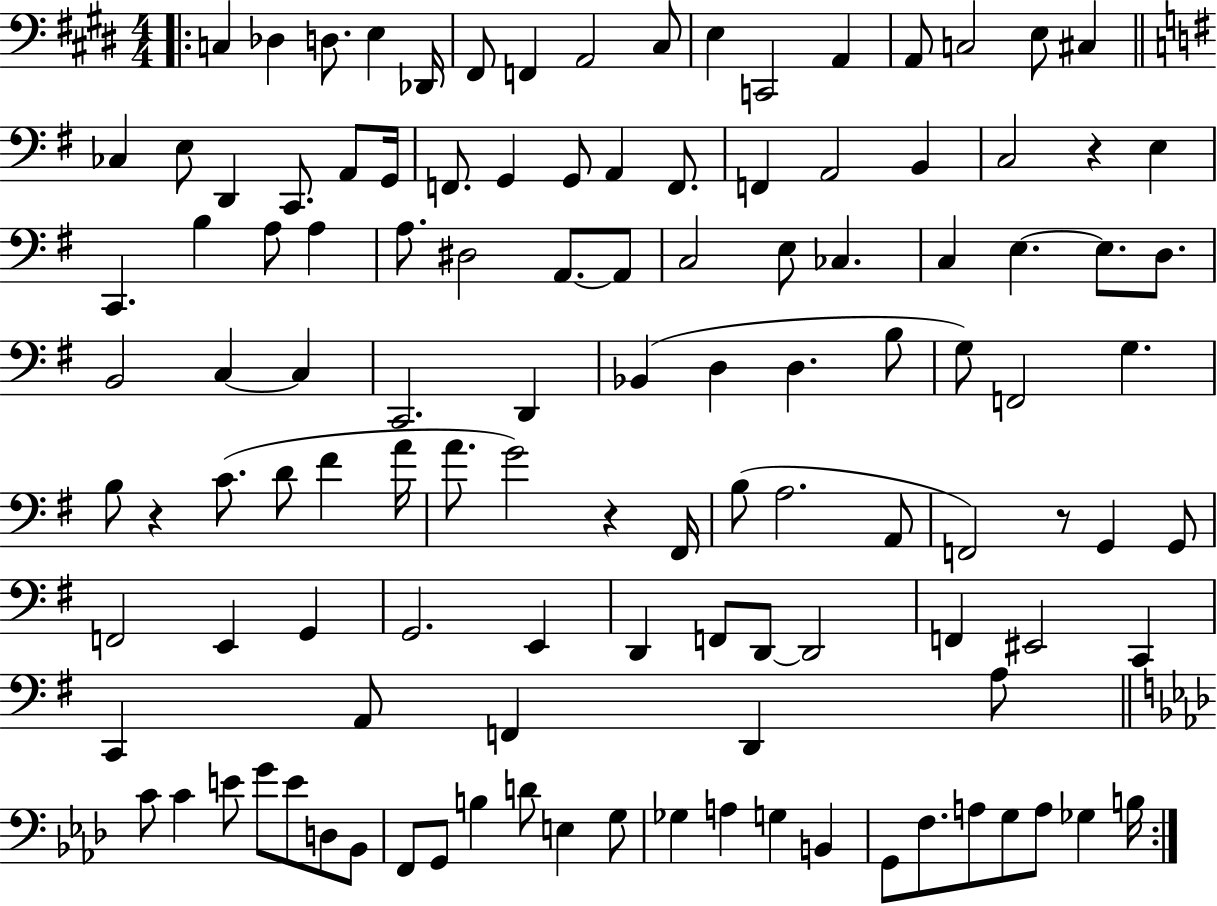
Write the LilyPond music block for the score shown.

{
  \clef bass
  \numericTimeSignature
  \time 4/4
  \key e \major
  \repeat volta 2 { \bar ".|:" c4 des4 d8. e4 des,16 | fis,8 f,4 a,2 cis8 | e4 c,2 a,4 | a,8 c2 e8 cis4 | \break \bar "||" \break \key g \major ces4 e8 d,4 c,8. a,8 g,16 | f,8. g,4 g,8 a,4 f,8. | f,4 a,2 b,4 | c2 r4 e4 | \break c,4. b4 a8 a4 | a8. dis2 a,8.~ a,8 | c2 e8 ces4. | c4 e4.~ e8. d8. | \break b,2 c4~ c4 | c,2. d,4 | bes,4( d4 d4. b8 | g8) f,2 g4. | \break b8 r4 c'8.( d'8 fis'4 a'16 | a'8. g'2) r4 fis,16 | b8( a2. a,8 | f,2) r8 g,4 g,8 | \break f,2 e,4 g,4 | g,2. e,4 | d,4 f,8 d,8~ d,2 | f,4 eis,2 c,4 | \break c,4 a,8 f,4 d,4 a8 | \bar "||" \break \key aes \major c'8 c'4 e'8 g'8 e'8 d8 bes,8 | f,8 g,8 b4 d'8 e4 g8 | ges4 a4 g4 b,4 | g,8 f8. a8 g8 a8 ges4 b16 | \break }
}